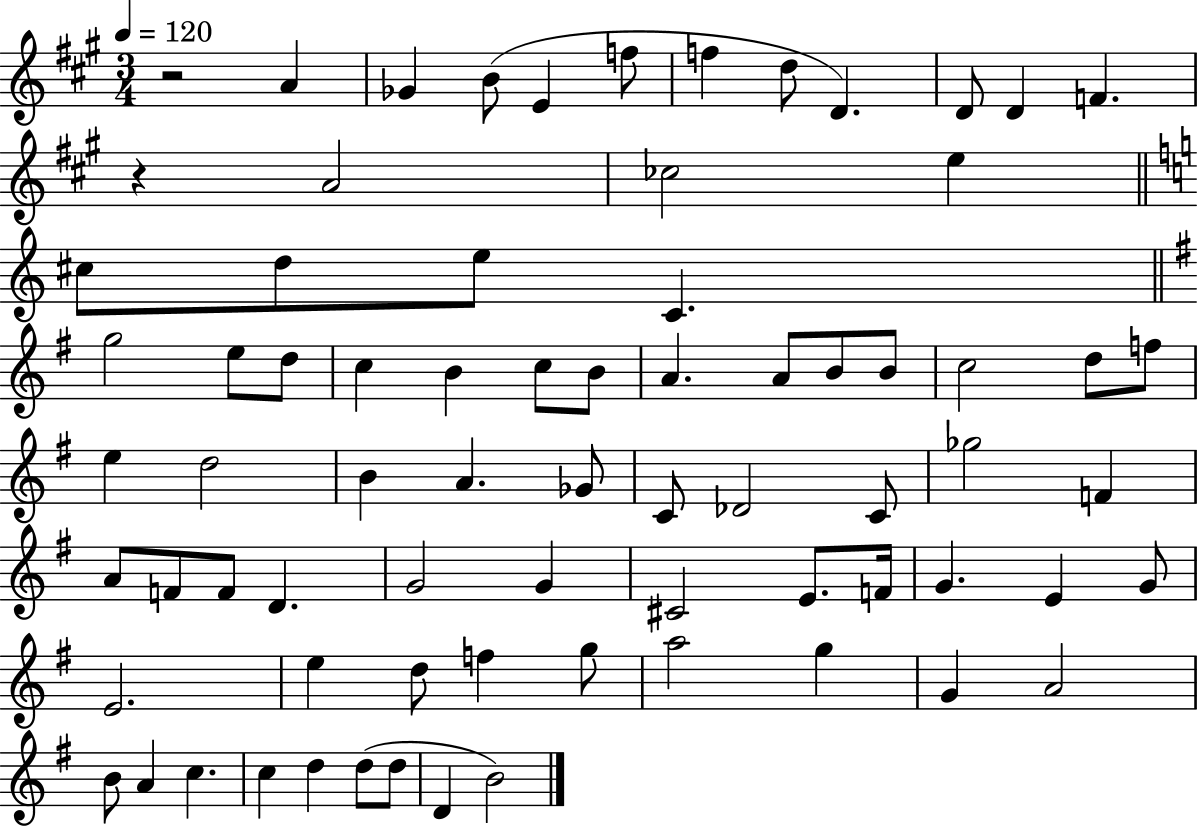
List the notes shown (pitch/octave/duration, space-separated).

R/h A4/q Gb4/q B4/e E4/q F5/e F5/q D5/e D4/q. D4/e D4/q F4/q. R/q A4/h Cb5/h E5/q C#5/e D5/e E5/e C4/q. G5/h E5/e D5/e C5/q B4/q C5/e B4/e A4/q. A4/e B4/e B4/e C5/h D5/e F5/e E5/q D5/h B4/q A4/q. Gb4/e C4/e Db4/h C4/e Gb5/h F4/q A4/e F4/e F4/e D4/q. G4/h G4/q C#4/h E4/e. F4/s G4/q. E4/q G4/e E4/h. E5/q D5/e F5/q G5/e A5/h G5/q G4/q A4/h B4/e A4/q C5/q. C5/q D5/q D5/e D5/e D4/q B4/h